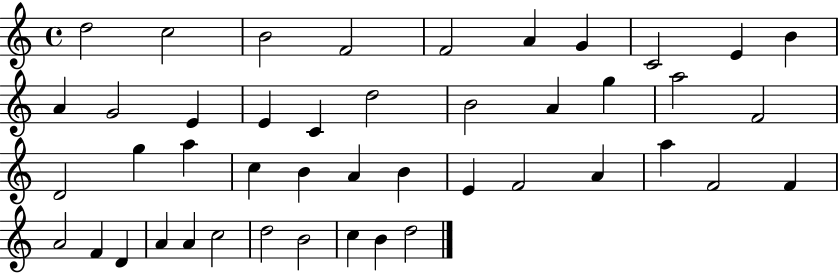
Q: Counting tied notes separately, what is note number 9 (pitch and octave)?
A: E4